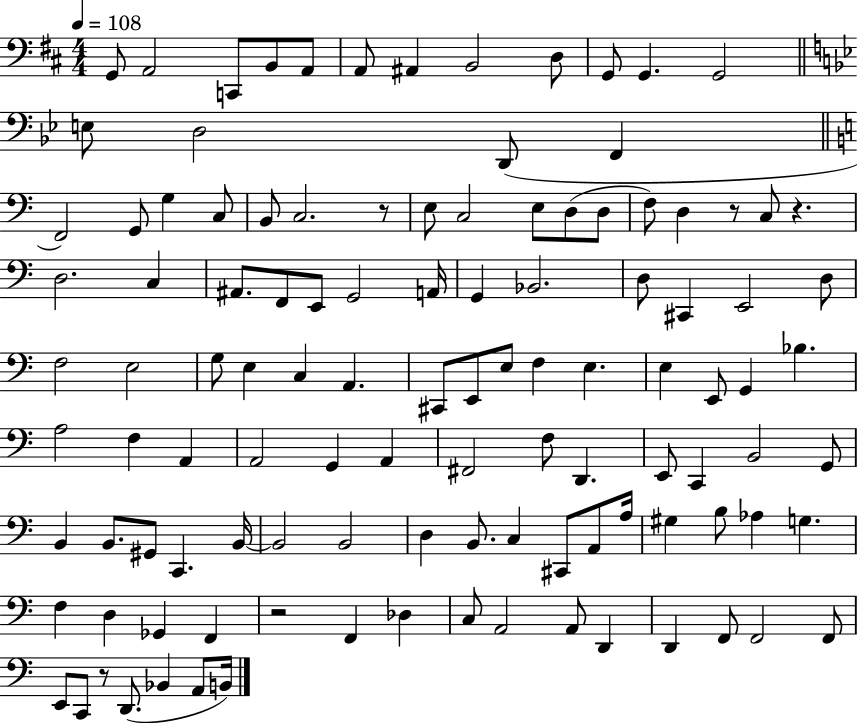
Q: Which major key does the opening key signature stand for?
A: D major